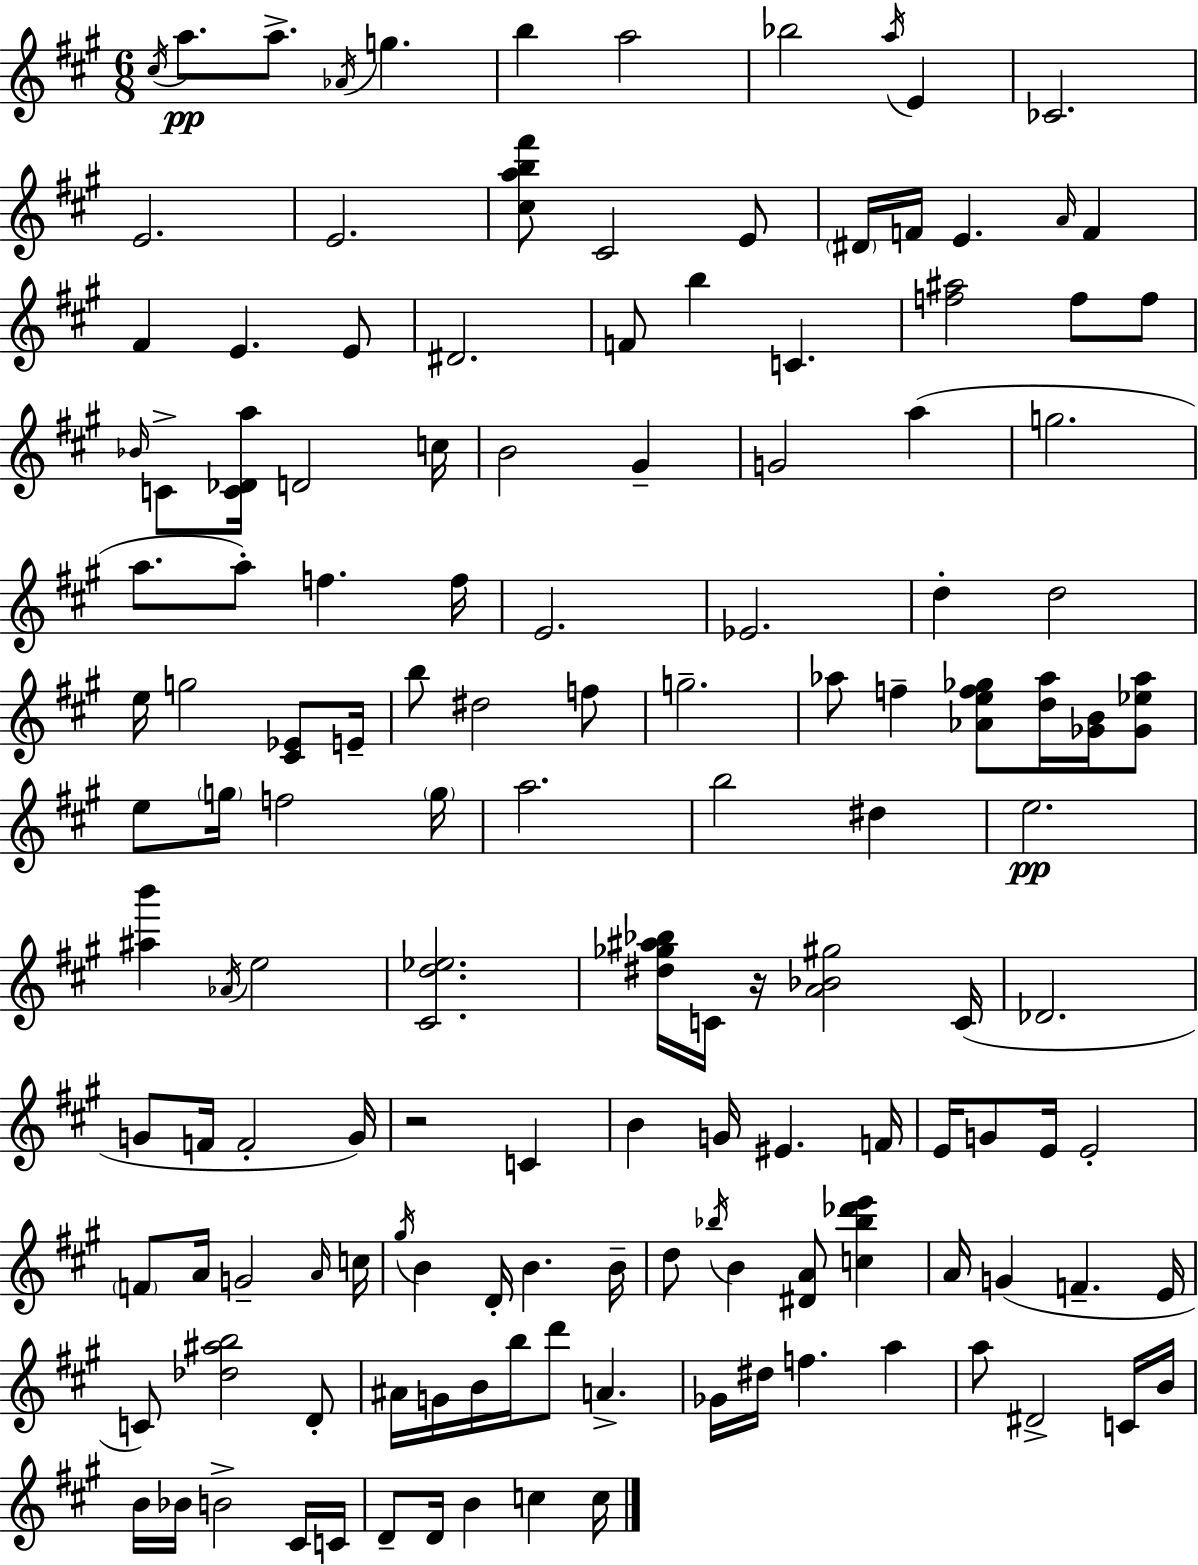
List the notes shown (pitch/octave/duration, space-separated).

{C#5/s} A5/e. A5/e. {Ab4/s} G5/q. B5/q A5/h Bb5/h {A5/s} E4/q Cb4/h. E4/h. E4/h. [C#5,A5,B5,F#6]/e C#4/h E4/e D#4/s F4/s E4/q. {A4/s} F4/q F#4/q E4/q. E4/e D#4/h. F4/e B5/q C4/q. [F5,A#5]/h F5/e F5/e {Bb4/s} C4/e [C4,Db4,A5]/s D4/h C5/s B4/h G#4/q G4/h A5/q G5/h. A5/e. A5/e F5/q. F5/s E4/h. Eb4/h. D5/q D5/h E5/s G5/h [C#4,Eb4]/e E4/s B5/e D#5/h F5/e G5/h. Ab5/e F5/q [Ab4,E5,F5,Gb5]/e [D5,Ab5]/s [Gb4,B4]/s [Gb4,Eb5,Ab5]/e E5/e G5/s F5/h G5/s A5/h. B5/h D#5/q E5/h. [A#5,B6]/q {Ab4/s} E5/h [C#4,D5,Eb5]/h. [D#5,Gb5,A#5,Bb5]/s C4/s R/s [A4,Bb4,G#5]/h C4/s Db4/h. G4/e F4/s F4/h G4/s R/h C4/q B4/q G4/s E#4/q. F4/s E4/s G4/e E4/s E4/h F4/e A4/s G4/h {A4/s} C5/s {G#5/s} B4/q D4/s B4/q. B4/s D5/e {Bb5/s} B4/q [D#4,A4]/e [C5,Bb5,Db6,E6]/q A4/s G4/q F4/q. E4/s C4/e [Db5,A#5,B5]/h D4/e A#4/s G4/s B4/s B5/s D6/e A4/q. Gb4/s D#5/s F5/q. A5/q A5/e D#4/h C4/s B4/s B4/s Bb4/s B4/h C#4/s C4/s D4/e D4/s B4/q C5/q C5/s